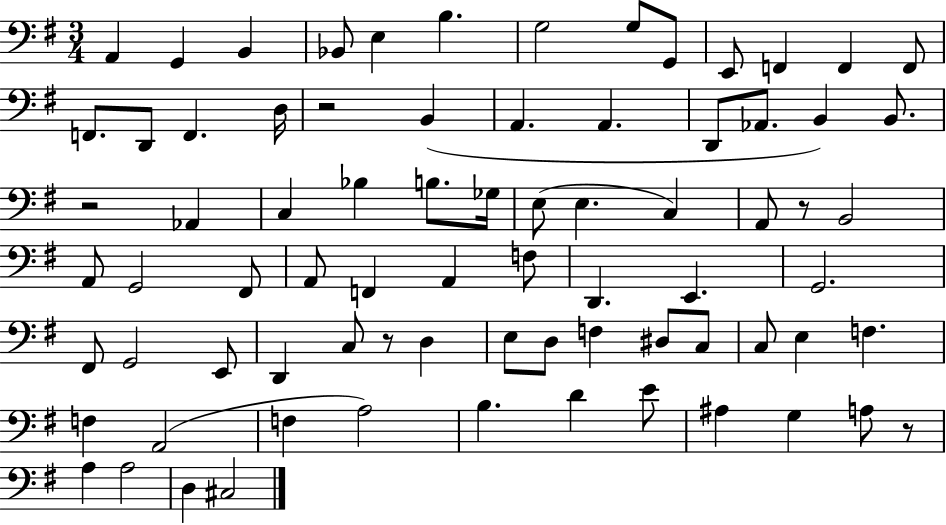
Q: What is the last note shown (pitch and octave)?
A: C#3